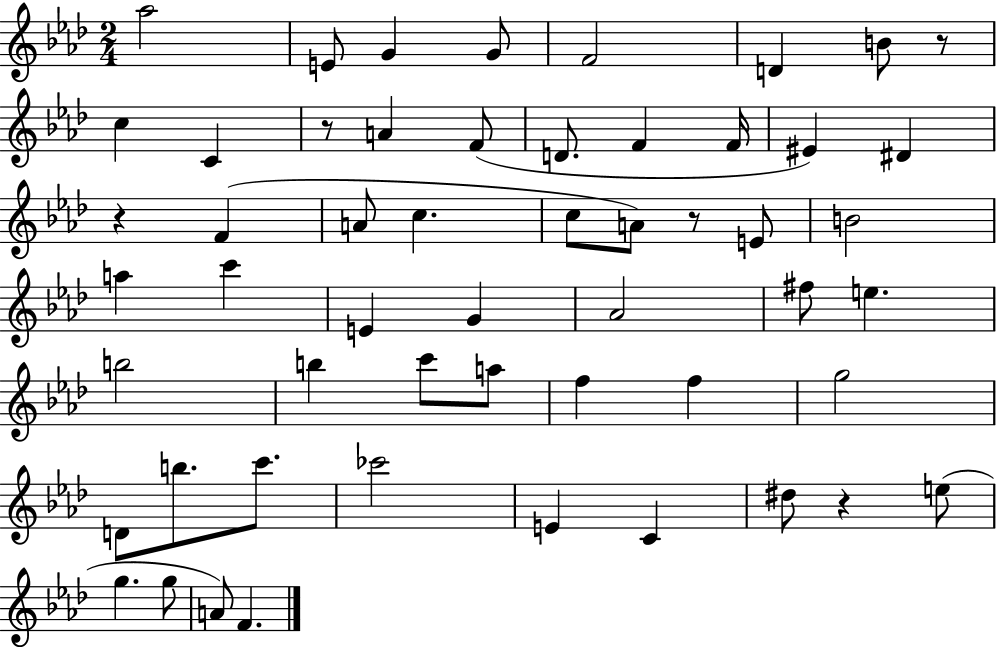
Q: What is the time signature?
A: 2/4